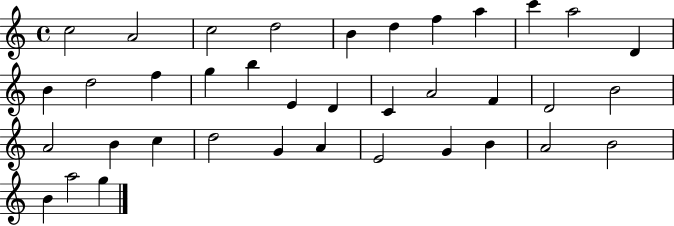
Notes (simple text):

C5/h A4/h C5/h D5/h B4/q D5/q F5/q A5/q C6/q A5/h D4/q B4/q D5/h F5/q G5/q B5/q E4/q D4/q C4/q A4/h F4/q D4/h B4/h A4/h B4/q C5/q D5/h G4/q A4/q E4/h G4/q B4/q A4/h B4/h B4/q A5/h G5/q